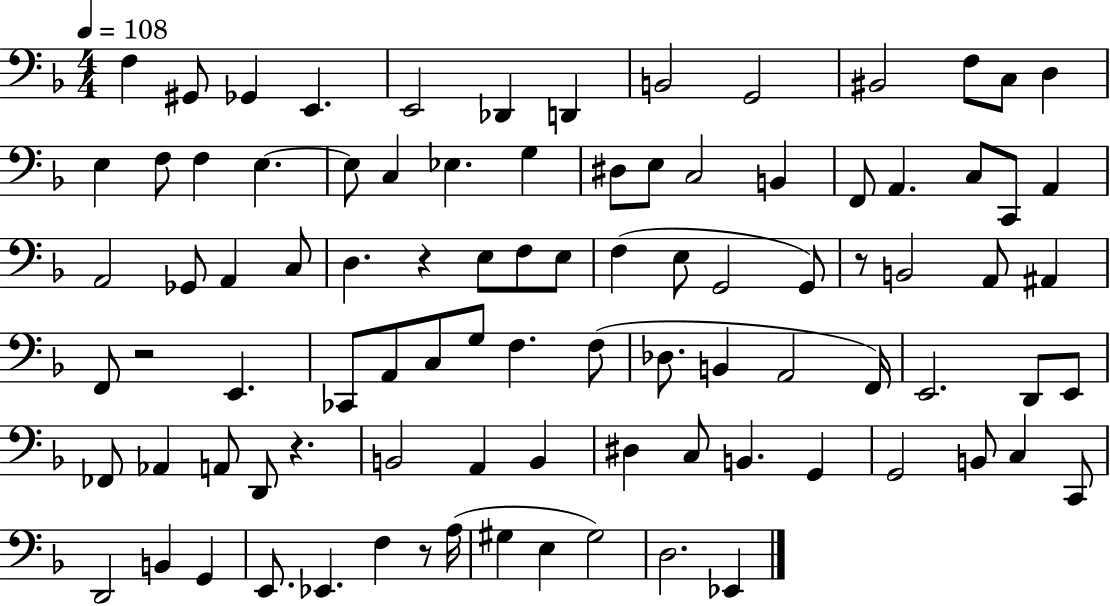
X:1
T:
M:4/4
L:1/8
Q:1/4=108
K:F clef=bass
F,2 ^G,, _G,,2 E,,3 | E,,4 _D,,2 =D,,2 | =B,,4 G,,4 | ^B,,4 F, C, D,2 |
E,2 F, F,2 E,3- | E, C,2 _E,3 G,2 | ^D, E, C,4 =B,,2 | F,, A,,3 C, C,, A,,2 |
A,,4 _G,, A,,2 C, | D,3 z2 E, F, E, | (F,2 E, G,,4 G,,) | z =B,,4 A,, ^A,,2 |
F,, z4 E,,3 | _C,, A,, =C, G, F,3 (F, | _D,3/2 =B,,2 A,,4 F,,/2) | E,,6 D,, E,, |
_F,, _A,,2 =A,, D,, z3 | =B,,4 A,,2 =B,,2 | ^D,2 C, =B,,3 G,,2 | G,,4 =B,, C,2 C,, |
D,,4 =B,,2 G,,2 | E,,3/2 _E,,3 F,2 z (A,/2 | ^G,2 E,2 ^G,4) | D,6 _E,,2 |]